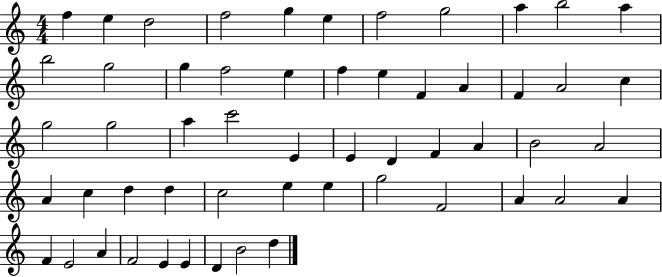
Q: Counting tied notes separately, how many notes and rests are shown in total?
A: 55